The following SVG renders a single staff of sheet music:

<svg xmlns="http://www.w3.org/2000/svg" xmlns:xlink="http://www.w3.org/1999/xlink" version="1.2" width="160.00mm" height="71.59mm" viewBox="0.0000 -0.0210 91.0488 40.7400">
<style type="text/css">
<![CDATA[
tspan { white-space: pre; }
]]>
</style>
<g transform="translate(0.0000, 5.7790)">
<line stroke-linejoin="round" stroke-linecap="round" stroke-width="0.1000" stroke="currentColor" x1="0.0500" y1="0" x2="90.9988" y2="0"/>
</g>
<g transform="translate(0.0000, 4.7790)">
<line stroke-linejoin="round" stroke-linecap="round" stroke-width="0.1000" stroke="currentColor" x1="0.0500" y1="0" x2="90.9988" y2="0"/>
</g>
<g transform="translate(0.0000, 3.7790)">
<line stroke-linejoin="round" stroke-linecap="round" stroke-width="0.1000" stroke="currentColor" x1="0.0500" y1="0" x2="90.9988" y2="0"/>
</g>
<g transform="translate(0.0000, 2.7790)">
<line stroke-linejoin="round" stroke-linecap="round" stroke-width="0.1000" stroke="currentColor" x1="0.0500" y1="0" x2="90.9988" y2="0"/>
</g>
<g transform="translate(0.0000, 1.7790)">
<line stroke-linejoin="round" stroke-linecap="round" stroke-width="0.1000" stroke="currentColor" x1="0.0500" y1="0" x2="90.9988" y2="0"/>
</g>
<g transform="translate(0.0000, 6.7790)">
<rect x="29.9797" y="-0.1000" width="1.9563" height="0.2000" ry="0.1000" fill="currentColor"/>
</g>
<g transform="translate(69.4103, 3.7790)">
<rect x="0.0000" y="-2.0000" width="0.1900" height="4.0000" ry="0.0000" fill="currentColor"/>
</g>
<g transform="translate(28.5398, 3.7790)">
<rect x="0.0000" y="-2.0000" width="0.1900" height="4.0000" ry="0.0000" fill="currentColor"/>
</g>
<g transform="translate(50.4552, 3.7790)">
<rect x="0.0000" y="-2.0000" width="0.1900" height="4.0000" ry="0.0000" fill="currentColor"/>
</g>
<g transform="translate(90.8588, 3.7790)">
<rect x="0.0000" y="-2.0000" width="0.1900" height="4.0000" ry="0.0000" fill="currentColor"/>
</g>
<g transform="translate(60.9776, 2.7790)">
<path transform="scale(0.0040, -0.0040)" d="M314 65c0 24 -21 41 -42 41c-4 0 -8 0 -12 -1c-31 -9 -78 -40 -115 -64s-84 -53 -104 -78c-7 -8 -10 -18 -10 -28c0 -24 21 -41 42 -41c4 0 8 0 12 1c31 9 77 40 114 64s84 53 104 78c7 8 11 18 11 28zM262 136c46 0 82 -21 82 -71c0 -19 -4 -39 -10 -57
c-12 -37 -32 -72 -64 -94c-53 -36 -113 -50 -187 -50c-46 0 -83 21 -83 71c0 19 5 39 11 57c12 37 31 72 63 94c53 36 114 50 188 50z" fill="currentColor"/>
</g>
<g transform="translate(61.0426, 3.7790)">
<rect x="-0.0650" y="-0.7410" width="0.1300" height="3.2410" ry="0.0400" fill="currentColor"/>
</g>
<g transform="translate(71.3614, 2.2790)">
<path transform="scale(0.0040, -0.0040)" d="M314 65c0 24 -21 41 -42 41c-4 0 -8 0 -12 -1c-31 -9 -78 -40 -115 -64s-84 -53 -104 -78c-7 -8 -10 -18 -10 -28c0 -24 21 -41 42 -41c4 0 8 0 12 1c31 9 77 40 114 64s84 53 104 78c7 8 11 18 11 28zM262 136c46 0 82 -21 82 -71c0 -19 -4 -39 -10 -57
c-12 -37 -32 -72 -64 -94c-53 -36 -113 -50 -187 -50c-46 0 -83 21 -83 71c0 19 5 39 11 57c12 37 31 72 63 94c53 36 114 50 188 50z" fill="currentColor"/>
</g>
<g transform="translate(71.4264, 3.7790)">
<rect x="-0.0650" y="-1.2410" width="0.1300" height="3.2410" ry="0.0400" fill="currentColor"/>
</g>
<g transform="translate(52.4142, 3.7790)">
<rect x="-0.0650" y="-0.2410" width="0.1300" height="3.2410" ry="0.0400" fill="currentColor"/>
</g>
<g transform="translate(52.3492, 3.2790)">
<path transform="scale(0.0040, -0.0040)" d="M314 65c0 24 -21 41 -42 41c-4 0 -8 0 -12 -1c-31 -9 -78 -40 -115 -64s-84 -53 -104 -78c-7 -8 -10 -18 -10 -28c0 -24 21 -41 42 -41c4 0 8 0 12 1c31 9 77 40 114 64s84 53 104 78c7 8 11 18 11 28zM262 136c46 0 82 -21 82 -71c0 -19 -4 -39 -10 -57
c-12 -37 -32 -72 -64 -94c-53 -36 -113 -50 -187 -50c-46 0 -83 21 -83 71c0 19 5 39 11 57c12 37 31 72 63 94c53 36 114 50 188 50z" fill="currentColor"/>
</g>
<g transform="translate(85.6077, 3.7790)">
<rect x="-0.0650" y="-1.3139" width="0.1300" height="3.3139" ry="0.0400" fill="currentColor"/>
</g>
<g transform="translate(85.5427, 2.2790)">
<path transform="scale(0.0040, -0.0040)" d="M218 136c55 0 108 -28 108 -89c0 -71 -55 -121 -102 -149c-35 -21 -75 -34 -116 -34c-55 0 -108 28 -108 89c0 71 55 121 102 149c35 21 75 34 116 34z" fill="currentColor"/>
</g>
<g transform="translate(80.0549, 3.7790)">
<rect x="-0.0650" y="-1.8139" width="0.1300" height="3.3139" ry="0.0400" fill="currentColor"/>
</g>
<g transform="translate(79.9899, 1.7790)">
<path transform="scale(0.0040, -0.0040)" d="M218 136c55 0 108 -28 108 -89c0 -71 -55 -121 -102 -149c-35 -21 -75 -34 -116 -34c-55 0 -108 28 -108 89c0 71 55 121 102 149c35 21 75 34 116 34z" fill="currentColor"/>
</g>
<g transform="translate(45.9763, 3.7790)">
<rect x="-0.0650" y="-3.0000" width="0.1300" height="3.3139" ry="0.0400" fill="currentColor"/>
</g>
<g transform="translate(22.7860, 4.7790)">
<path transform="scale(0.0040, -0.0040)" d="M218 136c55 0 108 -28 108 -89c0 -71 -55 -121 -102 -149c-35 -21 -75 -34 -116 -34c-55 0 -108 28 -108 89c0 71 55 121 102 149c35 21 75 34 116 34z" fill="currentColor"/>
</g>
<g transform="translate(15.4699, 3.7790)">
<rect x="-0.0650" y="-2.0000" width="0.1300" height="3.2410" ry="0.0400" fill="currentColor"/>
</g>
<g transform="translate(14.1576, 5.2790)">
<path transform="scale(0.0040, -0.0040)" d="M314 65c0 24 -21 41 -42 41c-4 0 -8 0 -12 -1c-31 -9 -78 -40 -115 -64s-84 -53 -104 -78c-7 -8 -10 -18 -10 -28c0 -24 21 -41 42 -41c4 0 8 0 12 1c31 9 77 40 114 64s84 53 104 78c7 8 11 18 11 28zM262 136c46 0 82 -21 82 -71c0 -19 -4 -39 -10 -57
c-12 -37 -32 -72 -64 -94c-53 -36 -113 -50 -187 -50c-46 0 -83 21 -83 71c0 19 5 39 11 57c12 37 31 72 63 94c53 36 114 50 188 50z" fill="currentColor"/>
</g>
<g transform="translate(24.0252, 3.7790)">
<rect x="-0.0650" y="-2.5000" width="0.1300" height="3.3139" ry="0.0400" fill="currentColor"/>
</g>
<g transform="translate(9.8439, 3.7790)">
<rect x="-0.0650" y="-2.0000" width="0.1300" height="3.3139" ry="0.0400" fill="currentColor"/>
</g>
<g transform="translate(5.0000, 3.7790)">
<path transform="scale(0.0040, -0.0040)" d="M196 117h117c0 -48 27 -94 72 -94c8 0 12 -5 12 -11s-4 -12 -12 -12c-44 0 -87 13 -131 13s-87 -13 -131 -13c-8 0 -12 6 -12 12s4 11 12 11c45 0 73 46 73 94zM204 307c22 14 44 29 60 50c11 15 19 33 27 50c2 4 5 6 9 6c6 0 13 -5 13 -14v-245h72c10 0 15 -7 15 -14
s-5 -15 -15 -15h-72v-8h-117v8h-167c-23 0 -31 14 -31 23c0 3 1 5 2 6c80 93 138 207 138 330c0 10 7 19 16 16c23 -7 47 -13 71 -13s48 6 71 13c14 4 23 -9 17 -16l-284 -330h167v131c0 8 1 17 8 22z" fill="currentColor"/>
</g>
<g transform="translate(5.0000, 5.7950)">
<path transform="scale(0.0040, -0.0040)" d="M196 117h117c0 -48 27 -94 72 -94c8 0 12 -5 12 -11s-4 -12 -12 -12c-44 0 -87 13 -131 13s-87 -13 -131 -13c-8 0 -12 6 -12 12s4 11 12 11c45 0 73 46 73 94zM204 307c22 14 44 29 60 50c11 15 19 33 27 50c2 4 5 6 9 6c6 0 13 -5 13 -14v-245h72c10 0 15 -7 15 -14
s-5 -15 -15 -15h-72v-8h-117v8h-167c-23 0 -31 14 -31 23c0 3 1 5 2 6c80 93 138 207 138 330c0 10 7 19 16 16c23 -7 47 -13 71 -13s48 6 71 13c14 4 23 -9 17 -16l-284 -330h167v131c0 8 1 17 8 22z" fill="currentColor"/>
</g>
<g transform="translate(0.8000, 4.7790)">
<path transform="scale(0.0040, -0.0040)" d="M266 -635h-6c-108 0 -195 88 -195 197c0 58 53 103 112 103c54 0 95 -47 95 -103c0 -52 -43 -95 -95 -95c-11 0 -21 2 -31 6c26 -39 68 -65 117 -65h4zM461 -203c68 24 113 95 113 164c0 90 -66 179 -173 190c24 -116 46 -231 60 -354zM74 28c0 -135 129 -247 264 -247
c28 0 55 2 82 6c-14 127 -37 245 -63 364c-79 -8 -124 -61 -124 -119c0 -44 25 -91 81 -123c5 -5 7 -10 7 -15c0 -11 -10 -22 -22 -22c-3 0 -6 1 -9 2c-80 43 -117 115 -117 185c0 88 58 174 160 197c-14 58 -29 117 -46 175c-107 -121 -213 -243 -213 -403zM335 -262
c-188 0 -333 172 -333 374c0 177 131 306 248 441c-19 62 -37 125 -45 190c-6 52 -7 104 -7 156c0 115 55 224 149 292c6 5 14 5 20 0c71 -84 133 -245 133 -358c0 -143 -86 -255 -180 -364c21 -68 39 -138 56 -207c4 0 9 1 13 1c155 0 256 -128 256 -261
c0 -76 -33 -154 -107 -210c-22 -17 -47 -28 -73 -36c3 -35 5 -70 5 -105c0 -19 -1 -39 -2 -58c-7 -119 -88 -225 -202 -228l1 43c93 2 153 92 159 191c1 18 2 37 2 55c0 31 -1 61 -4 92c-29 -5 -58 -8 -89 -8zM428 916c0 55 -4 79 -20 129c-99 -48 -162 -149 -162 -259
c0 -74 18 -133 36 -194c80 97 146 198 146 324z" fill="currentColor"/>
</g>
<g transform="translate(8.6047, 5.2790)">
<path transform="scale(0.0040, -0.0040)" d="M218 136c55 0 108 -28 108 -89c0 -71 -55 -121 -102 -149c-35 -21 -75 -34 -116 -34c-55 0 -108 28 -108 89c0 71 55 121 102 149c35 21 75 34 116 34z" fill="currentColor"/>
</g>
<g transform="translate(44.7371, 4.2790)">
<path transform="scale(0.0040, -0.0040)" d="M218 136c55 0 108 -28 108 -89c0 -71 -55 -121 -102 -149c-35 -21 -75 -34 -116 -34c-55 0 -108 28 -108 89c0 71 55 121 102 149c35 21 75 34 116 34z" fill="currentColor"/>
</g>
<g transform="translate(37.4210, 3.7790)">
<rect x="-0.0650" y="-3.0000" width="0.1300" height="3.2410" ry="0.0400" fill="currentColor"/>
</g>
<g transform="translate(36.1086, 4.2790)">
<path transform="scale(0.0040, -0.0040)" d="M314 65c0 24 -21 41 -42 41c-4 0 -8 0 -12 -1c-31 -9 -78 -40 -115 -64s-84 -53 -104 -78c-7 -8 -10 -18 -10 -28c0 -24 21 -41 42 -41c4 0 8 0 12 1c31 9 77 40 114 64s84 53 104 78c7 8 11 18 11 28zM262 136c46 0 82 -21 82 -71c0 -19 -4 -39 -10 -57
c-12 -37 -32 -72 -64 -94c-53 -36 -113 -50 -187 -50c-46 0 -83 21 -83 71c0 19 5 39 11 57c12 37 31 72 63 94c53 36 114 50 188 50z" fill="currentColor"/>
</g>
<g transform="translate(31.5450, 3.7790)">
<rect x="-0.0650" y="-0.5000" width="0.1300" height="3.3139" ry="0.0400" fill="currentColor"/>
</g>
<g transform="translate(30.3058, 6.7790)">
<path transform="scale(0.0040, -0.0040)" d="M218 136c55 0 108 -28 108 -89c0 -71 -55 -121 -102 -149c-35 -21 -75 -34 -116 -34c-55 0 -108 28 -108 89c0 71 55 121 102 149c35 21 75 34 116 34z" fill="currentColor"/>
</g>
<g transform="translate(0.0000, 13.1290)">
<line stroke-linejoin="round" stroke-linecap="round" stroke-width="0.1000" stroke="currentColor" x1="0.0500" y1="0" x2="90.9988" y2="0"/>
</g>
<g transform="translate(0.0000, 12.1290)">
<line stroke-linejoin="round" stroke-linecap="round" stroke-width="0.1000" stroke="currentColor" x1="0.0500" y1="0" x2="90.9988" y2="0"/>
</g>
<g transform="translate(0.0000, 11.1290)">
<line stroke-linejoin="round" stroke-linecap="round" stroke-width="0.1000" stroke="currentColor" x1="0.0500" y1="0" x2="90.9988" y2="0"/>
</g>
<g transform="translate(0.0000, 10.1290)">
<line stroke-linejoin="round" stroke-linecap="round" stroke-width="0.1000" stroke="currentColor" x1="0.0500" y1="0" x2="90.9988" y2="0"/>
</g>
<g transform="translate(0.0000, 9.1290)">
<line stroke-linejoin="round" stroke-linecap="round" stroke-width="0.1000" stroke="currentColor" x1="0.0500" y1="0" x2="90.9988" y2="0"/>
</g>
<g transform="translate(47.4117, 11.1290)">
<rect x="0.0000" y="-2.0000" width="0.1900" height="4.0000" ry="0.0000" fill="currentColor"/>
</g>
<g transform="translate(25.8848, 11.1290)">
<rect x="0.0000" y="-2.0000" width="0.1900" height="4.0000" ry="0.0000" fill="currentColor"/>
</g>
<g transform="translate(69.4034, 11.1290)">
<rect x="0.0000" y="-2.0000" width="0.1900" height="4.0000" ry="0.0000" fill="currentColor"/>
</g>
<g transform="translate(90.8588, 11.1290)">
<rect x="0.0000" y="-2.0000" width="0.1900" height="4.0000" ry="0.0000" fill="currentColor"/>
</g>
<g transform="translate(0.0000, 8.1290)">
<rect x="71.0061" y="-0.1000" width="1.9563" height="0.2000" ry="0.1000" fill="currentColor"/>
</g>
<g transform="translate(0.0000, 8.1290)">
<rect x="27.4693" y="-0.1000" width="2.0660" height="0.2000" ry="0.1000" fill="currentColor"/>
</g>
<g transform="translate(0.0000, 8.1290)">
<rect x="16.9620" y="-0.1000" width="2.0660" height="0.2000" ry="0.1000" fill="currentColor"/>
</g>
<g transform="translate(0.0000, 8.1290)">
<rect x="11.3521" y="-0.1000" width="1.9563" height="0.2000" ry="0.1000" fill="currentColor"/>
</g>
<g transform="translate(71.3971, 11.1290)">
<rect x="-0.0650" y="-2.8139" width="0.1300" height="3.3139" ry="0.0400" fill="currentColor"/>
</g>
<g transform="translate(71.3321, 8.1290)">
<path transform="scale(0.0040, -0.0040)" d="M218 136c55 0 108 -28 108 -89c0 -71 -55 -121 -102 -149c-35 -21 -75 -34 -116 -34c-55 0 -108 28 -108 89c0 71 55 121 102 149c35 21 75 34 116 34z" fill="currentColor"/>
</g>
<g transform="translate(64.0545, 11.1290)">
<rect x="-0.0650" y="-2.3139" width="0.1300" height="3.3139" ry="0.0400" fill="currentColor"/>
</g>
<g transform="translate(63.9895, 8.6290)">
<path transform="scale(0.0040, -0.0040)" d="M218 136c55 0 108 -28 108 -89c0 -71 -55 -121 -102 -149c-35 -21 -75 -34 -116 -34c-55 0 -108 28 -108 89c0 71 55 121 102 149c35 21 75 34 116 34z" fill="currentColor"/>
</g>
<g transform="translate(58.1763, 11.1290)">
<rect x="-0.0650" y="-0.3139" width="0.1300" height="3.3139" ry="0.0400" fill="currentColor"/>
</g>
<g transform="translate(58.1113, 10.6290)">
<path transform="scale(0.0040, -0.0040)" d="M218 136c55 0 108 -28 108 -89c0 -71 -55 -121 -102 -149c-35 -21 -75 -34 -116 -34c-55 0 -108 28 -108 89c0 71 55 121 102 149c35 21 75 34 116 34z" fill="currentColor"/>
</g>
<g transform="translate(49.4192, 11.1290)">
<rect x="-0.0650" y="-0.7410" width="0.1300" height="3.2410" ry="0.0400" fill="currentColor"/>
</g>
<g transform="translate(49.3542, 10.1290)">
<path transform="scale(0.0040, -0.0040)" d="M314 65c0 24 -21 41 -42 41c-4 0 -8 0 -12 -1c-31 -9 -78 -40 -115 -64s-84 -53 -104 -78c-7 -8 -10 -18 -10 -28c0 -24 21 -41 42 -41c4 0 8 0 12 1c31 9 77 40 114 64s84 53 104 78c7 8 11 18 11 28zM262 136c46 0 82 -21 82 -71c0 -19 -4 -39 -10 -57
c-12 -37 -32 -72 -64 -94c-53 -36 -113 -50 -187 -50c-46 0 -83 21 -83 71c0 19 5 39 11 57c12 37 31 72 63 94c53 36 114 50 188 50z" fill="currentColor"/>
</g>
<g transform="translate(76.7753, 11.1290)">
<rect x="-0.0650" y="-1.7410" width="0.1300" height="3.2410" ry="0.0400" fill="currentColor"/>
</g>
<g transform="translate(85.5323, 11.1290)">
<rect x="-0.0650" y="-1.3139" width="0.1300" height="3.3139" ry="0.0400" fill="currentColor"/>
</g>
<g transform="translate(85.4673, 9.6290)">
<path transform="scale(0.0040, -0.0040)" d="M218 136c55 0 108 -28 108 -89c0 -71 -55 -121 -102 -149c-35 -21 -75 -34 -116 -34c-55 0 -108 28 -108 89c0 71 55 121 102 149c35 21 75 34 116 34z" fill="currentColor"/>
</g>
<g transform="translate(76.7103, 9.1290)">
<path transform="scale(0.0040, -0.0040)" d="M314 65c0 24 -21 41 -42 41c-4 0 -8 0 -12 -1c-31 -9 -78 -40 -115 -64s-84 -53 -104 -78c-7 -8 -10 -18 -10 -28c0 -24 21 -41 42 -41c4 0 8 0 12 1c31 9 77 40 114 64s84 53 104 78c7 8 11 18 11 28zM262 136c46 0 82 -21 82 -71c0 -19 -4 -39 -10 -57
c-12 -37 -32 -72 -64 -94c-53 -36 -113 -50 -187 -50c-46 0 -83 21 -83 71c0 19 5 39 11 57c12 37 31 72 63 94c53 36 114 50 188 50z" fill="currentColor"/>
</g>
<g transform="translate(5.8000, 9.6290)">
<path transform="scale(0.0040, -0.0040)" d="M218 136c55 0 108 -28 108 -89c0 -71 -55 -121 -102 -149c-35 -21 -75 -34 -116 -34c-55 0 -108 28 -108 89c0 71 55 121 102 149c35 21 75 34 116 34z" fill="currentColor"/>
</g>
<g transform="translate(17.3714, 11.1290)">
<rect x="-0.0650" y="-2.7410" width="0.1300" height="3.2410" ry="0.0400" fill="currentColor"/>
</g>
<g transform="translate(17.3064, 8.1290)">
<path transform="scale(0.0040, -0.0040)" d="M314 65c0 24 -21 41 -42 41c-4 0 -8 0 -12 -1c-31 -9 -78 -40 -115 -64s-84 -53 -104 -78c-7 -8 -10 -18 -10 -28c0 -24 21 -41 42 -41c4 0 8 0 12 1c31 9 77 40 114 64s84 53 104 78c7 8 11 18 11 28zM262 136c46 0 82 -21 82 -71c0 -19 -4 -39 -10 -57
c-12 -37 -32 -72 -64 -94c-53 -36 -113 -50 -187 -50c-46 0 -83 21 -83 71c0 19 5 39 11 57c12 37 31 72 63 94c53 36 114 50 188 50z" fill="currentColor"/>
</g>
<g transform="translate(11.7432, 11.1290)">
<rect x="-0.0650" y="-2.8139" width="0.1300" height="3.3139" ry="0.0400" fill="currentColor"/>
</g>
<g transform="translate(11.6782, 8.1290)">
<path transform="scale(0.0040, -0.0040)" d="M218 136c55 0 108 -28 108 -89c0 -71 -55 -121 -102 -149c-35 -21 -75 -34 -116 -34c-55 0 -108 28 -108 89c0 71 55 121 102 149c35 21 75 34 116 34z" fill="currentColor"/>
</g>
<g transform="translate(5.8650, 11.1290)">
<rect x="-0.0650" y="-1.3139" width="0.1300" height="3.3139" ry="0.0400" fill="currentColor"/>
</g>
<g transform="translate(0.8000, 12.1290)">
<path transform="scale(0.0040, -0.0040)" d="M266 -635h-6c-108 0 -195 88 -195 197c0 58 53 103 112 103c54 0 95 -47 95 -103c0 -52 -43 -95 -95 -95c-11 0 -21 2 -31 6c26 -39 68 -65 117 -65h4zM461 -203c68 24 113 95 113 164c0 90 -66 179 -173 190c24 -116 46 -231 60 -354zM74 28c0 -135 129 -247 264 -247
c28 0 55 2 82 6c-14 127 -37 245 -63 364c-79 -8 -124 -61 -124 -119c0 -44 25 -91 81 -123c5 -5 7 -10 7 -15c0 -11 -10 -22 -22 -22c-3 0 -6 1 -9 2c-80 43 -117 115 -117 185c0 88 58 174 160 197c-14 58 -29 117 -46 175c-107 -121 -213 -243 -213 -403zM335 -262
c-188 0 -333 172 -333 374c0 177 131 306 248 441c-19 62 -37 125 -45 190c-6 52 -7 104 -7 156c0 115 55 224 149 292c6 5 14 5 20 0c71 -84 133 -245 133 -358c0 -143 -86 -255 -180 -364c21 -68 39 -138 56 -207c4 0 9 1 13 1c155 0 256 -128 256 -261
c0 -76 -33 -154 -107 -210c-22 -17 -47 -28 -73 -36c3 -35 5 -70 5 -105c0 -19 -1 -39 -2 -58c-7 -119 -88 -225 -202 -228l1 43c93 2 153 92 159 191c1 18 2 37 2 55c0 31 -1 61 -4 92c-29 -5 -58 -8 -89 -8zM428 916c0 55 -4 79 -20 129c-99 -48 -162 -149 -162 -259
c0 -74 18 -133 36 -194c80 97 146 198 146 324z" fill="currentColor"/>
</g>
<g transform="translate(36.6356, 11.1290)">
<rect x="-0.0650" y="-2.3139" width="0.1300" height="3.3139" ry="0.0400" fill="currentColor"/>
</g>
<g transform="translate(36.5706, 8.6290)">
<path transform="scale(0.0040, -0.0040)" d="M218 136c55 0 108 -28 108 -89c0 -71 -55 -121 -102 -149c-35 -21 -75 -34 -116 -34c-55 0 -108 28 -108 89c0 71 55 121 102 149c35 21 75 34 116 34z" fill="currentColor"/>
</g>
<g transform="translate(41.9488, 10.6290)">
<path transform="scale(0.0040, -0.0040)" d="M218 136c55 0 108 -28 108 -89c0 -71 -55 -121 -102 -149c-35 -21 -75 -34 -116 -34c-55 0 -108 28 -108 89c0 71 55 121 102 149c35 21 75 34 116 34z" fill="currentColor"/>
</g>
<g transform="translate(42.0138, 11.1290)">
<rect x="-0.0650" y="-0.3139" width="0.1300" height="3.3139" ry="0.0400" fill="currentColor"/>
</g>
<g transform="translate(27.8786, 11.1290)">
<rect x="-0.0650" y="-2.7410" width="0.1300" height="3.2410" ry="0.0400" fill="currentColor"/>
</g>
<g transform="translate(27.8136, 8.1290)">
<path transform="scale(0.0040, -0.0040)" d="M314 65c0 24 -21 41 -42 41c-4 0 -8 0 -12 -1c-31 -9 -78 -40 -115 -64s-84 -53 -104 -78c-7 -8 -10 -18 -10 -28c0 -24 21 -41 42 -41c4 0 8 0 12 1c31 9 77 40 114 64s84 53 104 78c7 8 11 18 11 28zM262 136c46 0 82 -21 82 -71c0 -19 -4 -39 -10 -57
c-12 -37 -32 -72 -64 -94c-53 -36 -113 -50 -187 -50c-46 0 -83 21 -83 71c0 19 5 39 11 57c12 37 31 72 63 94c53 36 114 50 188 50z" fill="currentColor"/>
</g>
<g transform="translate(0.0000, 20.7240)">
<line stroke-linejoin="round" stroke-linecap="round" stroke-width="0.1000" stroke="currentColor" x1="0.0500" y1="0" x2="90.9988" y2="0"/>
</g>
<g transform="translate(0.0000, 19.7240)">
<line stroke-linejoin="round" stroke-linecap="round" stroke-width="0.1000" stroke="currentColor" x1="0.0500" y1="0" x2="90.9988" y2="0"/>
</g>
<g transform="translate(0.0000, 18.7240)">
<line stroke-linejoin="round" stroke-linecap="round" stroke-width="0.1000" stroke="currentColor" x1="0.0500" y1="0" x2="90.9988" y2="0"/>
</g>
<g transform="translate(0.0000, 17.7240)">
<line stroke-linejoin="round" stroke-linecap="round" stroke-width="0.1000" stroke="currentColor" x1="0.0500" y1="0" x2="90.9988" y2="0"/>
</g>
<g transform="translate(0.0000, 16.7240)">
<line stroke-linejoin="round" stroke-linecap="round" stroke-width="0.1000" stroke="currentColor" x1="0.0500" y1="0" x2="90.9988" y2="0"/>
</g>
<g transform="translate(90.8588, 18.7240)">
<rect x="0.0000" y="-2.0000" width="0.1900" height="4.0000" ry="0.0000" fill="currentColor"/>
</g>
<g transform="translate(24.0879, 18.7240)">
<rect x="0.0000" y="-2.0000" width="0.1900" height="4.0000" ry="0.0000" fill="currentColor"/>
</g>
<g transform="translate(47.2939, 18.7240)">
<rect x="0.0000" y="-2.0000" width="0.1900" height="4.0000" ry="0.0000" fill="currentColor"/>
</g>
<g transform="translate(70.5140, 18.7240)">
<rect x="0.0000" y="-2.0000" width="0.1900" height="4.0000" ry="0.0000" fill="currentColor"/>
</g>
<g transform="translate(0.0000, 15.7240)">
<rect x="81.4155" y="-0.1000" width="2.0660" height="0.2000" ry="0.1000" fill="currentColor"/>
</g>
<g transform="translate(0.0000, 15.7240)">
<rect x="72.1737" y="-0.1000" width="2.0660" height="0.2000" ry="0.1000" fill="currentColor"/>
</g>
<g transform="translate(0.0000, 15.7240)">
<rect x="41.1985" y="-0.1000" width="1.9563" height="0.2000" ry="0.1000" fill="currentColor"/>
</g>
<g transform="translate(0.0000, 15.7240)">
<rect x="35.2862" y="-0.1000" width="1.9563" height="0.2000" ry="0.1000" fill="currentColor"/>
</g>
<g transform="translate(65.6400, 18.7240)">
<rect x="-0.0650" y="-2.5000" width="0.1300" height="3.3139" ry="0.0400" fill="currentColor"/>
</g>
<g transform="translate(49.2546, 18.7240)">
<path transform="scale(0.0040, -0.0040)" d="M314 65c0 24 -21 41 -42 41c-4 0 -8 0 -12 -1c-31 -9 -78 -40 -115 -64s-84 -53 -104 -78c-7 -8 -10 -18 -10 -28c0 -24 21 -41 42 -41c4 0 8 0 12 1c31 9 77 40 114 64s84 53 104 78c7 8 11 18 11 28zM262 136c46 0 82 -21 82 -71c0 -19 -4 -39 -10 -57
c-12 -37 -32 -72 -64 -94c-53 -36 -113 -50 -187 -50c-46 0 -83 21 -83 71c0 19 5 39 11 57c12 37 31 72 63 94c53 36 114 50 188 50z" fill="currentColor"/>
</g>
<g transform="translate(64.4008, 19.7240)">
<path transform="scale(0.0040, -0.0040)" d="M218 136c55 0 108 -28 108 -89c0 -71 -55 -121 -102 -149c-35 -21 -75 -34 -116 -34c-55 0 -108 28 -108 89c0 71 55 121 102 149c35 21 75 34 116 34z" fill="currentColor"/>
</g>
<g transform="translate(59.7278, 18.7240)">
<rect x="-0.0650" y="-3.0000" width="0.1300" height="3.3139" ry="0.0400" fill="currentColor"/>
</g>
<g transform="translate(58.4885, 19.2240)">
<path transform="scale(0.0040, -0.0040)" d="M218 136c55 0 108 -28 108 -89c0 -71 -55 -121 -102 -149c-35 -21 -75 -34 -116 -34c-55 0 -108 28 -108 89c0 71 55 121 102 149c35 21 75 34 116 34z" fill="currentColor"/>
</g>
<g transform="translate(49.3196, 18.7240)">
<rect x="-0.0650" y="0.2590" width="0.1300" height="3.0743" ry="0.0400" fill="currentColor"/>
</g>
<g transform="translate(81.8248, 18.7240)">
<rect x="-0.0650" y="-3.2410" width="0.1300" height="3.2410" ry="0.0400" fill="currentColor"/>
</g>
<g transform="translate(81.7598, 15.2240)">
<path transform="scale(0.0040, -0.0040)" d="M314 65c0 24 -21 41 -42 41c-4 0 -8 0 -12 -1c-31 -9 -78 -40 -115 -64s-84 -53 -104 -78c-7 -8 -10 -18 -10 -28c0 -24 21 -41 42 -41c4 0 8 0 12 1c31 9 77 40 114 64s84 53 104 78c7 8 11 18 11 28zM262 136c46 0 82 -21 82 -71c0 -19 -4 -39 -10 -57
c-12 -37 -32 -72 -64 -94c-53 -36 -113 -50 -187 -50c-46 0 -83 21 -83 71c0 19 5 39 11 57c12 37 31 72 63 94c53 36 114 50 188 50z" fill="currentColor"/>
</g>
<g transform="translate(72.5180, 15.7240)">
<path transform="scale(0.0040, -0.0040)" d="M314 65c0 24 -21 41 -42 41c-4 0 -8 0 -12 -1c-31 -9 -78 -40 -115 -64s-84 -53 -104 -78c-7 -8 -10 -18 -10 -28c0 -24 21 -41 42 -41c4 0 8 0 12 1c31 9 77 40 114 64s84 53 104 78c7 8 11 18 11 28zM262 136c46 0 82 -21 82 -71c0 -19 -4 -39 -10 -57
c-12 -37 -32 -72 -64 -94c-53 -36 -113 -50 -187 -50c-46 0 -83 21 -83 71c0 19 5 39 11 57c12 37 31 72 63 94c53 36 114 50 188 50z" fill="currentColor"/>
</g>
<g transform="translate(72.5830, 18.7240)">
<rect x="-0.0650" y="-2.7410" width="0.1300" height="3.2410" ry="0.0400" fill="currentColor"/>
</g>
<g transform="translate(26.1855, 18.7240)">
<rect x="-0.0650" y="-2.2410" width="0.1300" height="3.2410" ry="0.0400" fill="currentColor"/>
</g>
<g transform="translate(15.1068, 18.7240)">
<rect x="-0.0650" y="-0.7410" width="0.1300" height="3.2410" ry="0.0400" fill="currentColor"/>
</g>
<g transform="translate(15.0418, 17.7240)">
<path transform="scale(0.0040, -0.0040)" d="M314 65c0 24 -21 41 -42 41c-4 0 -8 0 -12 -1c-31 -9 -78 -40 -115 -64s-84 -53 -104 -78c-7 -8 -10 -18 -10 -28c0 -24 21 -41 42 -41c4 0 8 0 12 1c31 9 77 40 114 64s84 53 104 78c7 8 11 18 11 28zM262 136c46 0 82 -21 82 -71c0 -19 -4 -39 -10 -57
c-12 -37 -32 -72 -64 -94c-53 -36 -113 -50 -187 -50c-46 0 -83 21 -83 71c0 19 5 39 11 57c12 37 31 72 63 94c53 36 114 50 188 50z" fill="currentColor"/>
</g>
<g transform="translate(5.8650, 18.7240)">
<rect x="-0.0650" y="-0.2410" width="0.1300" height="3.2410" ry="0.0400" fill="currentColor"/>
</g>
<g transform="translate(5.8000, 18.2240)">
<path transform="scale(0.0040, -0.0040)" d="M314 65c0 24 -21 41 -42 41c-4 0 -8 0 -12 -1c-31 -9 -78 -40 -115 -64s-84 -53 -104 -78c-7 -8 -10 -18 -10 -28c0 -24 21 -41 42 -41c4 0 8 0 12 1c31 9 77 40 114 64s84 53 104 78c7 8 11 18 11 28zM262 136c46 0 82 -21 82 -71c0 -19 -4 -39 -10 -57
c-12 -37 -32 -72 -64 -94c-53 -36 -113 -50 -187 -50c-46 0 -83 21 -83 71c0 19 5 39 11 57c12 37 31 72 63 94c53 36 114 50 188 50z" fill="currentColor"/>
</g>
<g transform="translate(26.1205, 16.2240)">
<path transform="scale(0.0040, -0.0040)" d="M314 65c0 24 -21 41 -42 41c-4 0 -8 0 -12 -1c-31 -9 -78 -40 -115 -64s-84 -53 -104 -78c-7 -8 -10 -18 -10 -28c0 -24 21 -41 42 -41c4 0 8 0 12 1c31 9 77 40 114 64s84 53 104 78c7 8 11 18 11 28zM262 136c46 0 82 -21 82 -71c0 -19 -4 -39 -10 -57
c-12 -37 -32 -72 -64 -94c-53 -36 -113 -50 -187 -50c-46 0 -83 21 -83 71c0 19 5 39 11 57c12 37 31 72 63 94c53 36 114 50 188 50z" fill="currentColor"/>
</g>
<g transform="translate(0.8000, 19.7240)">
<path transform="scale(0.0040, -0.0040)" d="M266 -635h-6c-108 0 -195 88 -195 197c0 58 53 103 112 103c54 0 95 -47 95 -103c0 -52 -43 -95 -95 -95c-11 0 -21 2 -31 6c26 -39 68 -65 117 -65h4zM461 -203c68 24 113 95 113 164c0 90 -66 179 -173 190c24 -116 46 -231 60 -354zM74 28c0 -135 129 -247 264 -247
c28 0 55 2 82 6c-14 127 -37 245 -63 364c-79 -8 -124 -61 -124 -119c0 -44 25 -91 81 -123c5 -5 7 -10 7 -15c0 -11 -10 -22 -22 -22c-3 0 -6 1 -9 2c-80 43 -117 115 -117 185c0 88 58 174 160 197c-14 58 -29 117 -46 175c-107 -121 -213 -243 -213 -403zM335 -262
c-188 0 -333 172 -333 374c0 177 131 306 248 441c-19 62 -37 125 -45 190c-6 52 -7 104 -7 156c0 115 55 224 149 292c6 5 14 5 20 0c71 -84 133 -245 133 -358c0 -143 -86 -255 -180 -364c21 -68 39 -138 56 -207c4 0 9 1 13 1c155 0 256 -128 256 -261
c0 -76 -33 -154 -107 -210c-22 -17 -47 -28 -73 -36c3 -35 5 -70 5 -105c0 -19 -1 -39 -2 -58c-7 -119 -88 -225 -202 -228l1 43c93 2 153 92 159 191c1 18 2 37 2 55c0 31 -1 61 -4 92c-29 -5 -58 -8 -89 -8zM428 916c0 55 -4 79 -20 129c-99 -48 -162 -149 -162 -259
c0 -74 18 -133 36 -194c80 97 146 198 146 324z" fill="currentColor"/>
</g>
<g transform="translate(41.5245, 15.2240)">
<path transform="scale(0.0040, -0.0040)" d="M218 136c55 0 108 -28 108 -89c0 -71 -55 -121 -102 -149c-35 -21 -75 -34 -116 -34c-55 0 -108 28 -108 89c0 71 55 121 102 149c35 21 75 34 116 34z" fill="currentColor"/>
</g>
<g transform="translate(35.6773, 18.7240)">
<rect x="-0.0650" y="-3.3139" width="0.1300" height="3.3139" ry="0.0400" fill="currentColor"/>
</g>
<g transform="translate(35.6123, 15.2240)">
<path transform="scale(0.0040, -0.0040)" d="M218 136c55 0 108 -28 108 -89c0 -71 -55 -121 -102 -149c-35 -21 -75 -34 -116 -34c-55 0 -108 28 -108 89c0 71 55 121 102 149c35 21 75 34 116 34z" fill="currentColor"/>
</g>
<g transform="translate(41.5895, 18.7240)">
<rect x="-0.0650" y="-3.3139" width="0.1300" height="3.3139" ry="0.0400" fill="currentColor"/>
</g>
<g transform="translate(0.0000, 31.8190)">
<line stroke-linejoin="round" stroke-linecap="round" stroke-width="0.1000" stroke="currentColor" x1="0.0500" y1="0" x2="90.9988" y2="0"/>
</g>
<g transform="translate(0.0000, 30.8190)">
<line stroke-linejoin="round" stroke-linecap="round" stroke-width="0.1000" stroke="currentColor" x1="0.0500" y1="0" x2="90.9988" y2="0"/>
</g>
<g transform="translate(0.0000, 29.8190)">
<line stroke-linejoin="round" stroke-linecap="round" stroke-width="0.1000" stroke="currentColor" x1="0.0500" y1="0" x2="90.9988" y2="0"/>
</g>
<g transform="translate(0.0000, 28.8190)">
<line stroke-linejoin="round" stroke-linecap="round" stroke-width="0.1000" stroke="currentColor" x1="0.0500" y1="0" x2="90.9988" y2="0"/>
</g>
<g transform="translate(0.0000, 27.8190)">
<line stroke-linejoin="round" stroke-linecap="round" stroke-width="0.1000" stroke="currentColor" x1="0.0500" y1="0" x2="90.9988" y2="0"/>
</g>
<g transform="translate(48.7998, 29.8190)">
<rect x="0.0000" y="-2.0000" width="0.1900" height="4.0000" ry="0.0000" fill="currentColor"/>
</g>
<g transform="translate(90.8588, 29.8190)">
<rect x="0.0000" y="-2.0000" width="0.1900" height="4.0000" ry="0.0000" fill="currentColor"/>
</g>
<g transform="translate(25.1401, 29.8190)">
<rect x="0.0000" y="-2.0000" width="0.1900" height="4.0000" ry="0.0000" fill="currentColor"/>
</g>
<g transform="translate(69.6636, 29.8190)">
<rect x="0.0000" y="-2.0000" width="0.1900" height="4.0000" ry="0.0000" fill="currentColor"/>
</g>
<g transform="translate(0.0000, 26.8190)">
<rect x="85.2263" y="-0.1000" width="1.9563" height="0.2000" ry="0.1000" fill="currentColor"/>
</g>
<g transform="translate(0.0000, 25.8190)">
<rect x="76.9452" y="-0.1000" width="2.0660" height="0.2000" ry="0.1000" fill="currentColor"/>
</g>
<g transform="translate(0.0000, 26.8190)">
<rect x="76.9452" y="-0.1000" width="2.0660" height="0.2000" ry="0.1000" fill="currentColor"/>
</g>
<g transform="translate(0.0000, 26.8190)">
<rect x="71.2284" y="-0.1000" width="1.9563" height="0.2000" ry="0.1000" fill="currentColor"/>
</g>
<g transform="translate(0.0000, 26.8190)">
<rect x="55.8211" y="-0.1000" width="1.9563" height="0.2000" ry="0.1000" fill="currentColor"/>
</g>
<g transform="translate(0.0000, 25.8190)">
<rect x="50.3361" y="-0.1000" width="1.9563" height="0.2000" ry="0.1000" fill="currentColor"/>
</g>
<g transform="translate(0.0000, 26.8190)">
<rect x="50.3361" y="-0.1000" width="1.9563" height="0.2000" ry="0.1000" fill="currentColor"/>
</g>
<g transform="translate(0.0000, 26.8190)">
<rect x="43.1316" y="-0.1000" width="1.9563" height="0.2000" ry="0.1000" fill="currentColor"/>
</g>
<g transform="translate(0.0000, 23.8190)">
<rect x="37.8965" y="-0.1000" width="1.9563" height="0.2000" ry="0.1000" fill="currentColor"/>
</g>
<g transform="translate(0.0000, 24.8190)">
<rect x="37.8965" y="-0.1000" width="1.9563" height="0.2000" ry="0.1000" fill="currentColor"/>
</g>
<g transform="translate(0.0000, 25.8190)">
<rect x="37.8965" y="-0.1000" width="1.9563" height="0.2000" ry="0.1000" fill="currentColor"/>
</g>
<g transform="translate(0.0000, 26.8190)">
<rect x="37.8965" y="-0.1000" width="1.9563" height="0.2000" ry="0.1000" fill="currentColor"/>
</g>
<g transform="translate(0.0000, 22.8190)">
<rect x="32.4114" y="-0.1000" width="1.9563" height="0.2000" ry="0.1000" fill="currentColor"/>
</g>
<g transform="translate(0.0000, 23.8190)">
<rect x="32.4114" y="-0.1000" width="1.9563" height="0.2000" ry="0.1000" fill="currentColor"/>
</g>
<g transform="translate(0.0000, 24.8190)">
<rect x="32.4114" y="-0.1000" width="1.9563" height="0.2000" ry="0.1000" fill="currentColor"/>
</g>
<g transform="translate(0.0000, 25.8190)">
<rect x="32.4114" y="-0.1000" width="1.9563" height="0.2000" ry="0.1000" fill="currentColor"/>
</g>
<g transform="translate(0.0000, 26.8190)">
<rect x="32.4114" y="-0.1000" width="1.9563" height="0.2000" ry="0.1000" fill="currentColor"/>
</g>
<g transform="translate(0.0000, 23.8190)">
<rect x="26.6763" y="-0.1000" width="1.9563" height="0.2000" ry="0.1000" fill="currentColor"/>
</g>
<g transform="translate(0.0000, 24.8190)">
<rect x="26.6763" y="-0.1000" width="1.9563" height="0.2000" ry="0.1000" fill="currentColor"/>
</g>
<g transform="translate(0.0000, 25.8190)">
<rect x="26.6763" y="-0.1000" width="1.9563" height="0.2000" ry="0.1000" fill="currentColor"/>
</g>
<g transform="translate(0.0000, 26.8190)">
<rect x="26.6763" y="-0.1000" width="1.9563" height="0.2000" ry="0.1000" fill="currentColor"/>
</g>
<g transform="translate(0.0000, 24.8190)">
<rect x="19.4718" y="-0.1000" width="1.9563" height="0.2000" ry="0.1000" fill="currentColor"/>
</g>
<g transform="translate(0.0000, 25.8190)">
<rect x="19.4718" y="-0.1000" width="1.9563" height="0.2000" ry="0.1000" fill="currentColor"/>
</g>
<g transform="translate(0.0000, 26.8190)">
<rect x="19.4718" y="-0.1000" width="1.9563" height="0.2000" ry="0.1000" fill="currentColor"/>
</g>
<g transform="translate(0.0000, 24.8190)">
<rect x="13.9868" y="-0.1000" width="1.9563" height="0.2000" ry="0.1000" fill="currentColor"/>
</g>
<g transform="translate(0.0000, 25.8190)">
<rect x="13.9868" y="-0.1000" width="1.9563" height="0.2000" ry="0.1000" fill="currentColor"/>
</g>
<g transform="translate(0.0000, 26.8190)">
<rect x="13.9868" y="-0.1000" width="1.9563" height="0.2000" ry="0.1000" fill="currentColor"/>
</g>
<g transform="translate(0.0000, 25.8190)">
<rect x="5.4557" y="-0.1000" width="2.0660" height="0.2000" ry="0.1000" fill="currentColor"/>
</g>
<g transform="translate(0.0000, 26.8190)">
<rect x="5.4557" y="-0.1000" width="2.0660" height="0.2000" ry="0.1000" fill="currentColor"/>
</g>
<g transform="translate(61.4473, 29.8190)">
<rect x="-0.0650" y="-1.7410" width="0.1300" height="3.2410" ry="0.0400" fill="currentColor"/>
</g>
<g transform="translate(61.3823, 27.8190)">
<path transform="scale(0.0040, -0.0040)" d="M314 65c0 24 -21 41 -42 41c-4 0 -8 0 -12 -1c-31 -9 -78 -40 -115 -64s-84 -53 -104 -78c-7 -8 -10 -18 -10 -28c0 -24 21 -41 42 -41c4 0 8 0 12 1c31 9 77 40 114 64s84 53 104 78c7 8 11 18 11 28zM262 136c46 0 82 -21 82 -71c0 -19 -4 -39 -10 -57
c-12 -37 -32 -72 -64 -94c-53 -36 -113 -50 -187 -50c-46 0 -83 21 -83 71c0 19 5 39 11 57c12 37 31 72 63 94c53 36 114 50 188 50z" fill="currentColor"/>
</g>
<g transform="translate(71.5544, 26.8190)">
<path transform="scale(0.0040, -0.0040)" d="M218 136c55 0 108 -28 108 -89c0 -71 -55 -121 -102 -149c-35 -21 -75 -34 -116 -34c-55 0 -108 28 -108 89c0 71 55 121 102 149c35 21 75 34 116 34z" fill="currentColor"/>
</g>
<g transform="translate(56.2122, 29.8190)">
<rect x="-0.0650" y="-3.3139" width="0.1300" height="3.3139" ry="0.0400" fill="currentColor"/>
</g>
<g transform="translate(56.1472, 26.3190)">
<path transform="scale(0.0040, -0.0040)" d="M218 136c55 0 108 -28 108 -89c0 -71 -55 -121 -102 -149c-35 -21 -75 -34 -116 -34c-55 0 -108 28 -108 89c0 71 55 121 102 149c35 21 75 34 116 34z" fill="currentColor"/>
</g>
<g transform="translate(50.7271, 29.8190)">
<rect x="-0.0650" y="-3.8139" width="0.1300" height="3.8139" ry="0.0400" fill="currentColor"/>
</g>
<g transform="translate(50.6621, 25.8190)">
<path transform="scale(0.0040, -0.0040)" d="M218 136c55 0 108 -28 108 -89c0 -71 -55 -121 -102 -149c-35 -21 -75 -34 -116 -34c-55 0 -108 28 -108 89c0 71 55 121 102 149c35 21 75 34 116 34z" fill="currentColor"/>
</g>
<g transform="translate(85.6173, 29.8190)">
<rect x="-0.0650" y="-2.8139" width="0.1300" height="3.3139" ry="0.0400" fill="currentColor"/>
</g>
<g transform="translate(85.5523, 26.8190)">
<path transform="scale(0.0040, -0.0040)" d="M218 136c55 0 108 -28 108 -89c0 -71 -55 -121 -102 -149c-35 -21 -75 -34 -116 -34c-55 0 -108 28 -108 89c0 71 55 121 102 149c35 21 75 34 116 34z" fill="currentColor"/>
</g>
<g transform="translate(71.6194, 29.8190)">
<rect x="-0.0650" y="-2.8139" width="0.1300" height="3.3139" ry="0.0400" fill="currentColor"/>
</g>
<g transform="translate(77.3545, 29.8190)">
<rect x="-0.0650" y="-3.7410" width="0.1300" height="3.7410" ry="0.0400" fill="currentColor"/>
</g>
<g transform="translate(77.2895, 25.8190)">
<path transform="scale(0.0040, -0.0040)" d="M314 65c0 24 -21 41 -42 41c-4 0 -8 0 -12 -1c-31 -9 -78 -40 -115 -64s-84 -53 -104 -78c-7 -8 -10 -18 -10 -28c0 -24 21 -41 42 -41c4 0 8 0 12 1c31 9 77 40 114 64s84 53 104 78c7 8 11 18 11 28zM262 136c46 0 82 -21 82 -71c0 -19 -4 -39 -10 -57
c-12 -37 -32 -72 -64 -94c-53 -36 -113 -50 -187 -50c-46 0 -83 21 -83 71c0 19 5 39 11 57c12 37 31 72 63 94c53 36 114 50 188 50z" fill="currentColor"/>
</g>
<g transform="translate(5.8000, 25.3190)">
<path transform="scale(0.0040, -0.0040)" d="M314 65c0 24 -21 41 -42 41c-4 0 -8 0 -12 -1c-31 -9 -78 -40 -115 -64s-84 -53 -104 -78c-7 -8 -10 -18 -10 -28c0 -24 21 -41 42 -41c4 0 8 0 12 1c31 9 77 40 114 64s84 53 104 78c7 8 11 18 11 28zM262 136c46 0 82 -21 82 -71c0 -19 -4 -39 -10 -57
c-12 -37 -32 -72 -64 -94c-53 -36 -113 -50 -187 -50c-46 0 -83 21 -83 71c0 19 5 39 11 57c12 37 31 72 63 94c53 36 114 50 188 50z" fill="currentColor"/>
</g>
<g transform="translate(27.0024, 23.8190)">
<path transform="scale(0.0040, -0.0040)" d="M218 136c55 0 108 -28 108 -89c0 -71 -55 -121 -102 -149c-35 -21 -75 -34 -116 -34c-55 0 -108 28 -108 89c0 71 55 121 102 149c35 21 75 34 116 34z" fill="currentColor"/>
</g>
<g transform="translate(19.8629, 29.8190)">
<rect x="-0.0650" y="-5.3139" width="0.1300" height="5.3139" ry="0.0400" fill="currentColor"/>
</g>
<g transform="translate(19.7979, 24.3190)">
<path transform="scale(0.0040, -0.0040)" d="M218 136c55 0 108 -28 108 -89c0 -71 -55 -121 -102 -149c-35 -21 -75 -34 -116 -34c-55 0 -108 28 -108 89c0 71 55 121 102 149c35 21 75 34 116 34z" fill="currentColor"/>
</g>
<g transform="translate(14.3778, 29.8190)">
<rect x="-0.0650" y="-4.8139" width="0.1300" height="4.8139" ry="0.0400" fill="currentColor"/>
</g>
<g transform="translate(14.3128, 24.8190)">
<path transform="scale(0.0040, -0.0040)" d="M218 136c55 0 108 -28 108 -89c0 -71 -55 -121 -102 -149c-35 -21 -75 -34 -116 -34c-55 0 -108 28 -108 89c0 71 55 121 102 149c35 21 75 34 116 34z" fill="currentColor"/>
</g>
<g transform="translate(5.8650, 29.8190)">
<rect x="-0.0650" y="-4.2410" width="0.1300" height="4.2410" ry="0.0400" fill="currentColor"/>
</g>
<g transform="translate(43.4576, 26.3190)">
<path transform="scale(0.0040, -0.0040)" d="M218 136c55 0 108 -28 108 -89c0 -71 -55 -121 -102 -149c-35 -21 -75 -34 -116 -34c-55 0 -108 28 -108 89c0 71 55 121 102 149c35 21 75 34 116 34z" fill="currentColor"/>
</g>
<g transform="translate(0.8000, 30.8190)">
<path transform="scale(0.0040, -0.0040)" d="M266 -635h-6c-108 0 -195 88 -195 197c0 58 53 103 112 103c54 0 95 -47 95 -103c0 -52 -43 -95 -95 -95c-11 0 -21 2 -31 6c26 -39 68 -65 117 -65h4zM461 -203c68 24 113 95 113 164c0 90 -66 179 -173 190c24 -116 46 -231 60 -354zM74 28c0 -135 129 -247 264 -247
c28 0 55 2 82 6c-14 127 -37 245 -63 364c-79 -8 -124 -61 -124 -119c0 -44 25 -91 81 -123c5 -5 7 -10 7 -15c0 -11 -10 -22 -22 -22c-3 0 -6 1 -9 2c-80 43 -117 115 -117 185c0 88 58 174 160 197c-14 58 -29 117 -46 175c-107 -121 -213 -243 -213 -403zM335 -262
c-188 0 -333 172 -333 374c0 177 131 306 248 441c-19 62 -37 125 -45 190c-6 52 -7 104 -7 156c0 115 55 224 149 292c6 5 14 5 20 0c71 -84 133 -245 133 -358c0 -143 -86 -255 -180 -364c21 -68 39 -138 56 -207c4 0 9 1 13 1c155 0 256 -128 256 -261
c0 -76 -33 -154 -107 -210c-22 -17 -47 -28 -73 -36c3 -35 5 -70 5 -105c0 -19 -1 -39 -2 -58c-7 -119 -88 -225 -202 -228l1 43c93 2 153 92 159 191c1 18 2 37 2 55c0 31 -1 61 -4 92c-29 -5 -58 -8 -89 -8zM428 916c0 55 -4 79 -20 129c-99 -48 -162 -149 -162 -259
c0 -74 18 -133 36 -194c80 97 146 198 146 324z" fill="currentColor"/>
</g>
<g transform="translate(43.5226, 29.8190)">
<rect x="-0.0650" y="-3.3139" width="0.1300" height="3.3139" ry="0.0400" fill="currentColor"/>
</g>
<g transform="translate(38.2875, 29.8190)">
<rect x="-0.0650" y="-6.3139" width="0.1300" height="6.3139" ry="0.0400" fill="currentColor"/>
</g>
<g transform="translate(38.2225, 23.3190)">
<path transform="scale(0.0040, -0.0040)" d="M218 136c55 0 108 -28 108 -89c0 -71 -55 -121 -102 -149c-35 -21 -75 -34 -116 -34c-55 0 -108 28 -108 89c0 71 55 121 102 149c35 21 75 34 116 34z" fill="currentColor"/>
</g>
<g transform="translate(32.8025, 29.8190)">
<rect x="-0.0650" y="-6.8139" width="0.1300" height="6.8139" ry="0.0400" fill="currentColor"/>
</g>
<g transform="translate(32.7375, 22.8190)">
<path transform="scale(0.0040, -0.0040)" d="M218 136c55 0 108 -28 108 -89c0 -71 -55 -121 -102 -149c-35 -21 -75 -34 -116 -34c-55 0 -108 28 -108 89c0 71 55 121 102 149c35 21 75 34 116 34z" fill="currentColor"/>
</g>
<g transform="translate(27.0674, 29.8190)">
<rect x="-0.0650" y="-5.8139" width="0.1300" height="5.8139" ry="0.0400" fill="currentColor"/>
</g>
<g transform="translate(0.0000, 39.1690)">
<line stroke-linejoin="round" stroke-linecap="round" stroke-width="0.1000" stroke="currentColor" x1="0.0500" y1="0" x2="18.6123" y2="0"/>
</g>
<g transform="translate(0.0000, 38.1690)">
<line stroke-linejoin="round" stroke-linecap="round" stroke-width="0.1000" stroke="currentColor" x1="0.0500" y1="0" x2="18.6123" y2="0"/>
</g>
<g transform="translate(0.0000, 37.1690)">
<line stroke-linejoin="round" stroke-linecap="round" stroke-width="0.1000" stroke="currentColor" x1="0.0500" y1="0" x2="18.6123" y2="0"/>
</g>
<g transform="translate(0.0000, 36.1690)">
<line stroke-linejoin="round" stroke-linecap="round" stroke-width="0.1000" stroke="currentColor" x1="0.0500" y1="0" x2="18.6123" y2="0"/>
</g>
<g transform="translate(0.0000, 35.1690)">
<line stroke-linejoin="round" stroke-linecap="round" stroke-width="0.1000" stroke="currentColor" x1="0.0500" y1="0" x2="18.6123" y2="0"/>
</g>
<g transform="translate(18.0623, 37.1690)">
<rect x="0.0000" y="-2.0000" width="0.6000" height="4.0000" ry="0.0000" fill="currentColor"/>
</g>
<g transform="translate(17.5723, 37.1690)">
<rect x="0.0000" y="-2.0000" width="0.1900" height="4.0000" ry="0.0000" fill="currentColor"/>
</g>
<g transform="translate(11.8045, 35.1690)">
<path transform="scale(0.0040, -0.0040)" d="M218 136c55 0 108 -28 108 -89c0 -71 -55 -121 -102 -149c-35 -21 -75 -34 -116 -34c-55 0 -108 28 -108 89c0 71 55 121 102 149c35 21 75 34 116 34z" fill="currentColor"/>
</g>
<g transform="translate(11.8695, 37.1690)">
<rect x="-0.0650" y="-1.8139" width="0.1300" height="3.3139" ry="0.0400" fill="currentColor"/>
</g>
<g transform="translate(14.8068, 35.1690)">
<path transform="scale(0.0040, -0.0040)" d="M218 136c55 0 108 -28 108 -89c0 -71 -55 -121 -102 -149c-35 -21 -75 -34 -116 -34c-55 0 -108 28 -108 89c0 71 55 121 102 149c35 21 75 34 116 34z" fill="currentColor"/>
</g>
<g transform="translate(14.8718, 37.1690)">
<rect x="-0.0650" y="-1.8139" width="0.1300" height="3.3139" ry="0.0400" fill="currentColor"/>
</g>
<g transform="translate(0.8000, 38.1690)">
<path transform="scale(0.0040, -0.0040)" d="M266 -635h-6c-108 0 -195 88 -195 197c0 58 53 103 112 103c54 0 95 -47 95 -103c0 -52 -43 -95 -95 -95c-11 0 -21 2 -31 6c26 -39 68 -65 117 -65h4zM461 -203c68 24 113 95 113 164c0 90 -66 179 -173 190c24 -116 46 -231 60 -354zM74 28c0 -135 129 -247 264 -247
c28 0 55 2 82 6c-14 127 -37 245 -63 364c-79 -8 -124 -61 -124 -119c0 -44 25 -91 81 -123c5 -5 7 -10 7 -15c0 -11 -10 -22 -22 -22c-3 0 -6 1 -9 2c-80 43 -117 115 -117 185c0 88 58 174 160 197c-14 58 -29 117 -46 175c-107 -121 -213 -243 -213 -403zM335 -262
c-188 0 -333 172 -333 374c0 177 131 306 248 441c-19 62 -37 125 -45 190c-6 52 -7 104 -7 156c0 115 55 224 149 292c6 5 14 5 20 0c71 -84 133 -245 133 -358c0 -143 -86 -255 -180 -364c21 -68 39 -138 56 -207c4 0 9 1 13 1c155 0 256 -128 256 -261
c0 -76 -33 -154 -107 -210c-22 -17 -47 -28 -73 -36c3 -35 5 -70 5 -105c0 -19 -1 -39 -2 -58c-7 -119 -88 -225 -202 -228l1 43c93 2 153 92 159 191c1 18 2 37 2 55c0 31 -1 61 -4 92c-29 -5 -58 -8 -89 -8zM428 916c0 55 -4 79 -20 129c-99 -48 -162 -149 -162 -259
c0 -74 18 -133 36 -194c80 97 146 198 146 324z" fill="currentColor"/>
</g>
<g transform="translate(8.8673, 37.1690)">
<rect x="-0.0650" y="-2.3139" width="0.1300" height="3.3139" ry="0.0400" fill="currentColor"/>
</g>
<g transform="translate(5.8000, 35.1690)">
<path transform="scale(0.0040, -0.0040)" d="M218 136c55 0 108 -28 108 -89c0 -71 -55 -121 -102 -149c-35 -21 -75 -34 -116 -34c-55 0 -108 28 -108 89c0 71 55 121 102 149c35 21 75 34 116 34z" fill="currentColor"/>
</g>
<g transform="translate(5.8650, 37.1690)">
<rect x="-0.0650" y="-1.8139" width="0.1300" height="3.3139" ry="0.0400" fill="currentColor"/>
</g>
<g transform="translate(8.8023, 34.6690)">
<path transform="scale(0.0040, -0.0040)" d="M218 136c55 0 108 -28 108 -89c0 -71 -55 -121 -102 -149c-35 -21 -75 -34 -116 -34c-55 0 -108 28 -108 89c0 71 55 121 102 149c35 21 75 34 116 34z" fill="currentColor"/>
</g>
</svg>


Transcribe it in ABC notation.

X:1
T:
M:4/4
L:1/8
K:C
F2 F4 G2 | C2 A4 A2 | c4 d4 | e4 f2 e2 |
e2 a2 a4 | a4 g2 c2 | d4 c2 g2 | a2 f4 e2 |
c4 d4 | g4 b2 b2 | B4 A2 G2 | a4 b4 |
d'4 e'2 f'2 | g'2 b'2 a'2 b2 | c'2 b2 f4 | a2 c'4 a2 |
f2 g2 f2 f2 |]